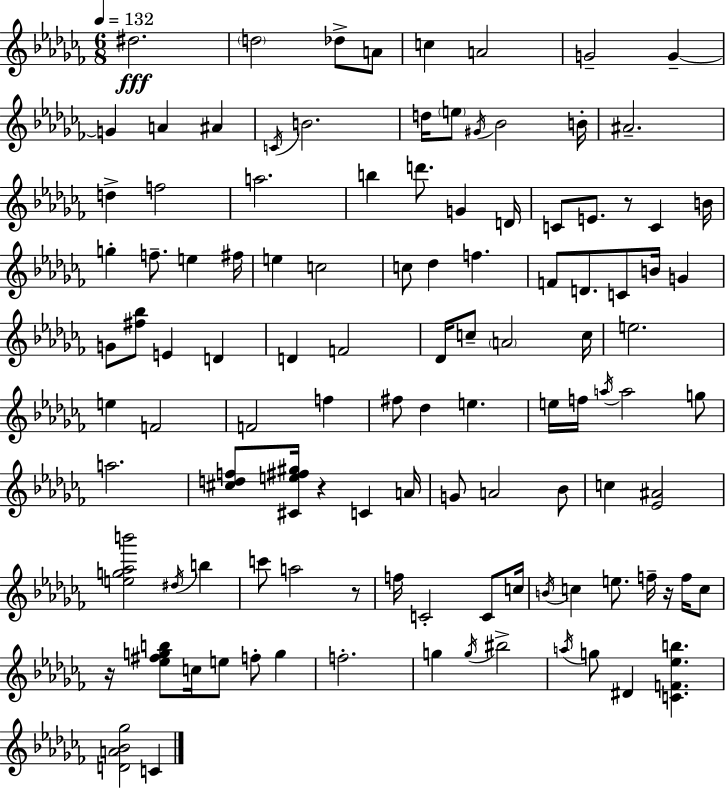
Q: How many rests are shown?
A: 5